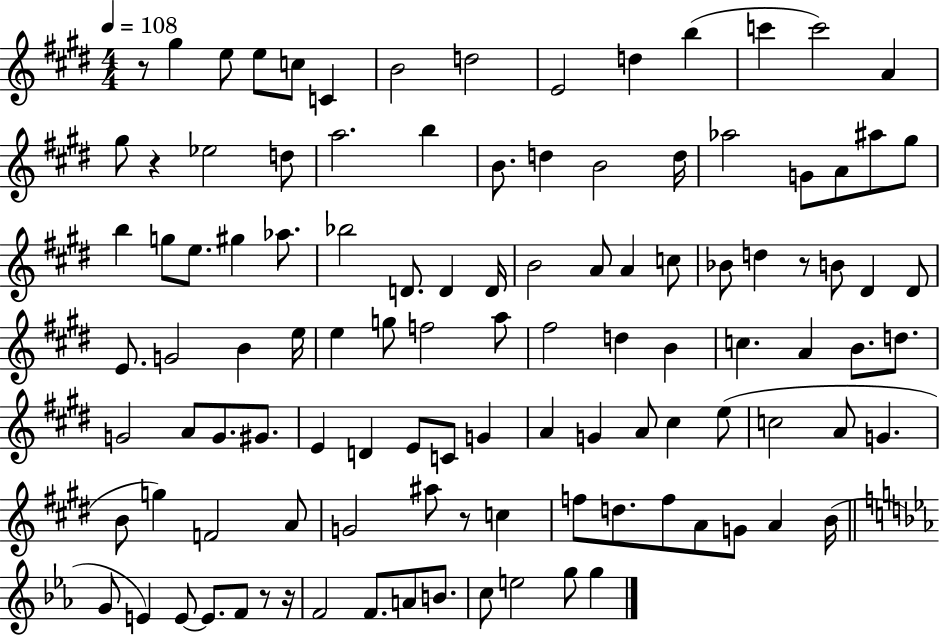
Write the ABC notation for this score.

X:1
T:
M:4/4
L:1/8
Q:1/4=108
K:E
z g2 e e =c =C2 | B4 =d4 | E4 =d2 (b2 | =c'2 =c'4) A2 |
g z2 _e4 =d | a6 b2 | B3/2 =d2 B4 =d/2 | _a4 =G =A ^a ^g |
b2 =g e3/2 ^g2 _a3/2 | _b4 =D3/2 =D2 =D/2 | B4 A A2 =c | _B =d2 z =B ^D2 ^D |
E3/2 =G4 B2 e/2 | e2 =g =f4 a | f4 =d2 B2 | =c3 A2 B3/2 =d3/2 |
=G4 A =G3/2 ^G3/2 | E2 =D2 E =C =G2 | A2 =G2 A c2 (e | =c4 A =G3 |
B =g2) =F4 A | =G4 ^a z =c2 | =f =d3/2 =f A =G A2 (B/2 ||
K:Eb
G =E2) =E- =E3/2 F z z/2 | F4 F3/2 =A =B3/2 | c =e4 g g2 |]